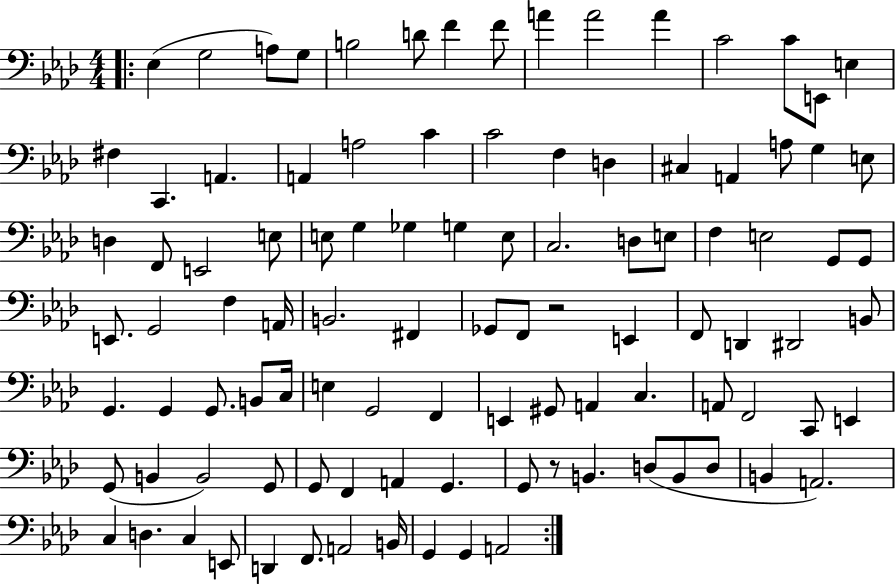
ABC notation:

X:1
T:
M:4/4
L:1/8
K:Ab clef=bass
|: (E,2 G,4 =A,) G, | =B,4 =D F2 F | =A2 =A4 =A2 | C4 C =E,, =E,2 |
^F,2 C,,3 =A,,3 | =A,,2 =A,4 C2 | C4 F,2 =D,2 | ^C,2 =A,,2 =A, G,2 =E, |
=D,2 F,, =E,,4 =E, | =E, G,2 _G,2 =G,2 =E, | C,6 =D, =E, | F,2 =E,4 G,, G,, |
=E,,3/2 G,,4 F,2 =A,,/2 | =B,,6 ^F,,2 | _G,, F,, z4 =E,,2 | F,, =D,,2 ^D,,4 =B,, |
G,,3 G,,2 G,,3/2 =B,, C,/2 | =E,2 G,,4 F,,2 | =E,,2 ^G,, =A,,2 C,3 | =A,, F,,4 C,, =E,,2 |
(G,, =B,,2 =B,,4) G,, | G,, F,,2 =A,,2 G,,3 | G,, z =B,,3 (=D, =B,, =D, | =B,,2 =A,,6) |
C,2 =D,3 C,2 =E,, | =D,,2 F,,3/2 =A,,4 =B,,/2 | G,,2 G,,2 =A,,4 :|